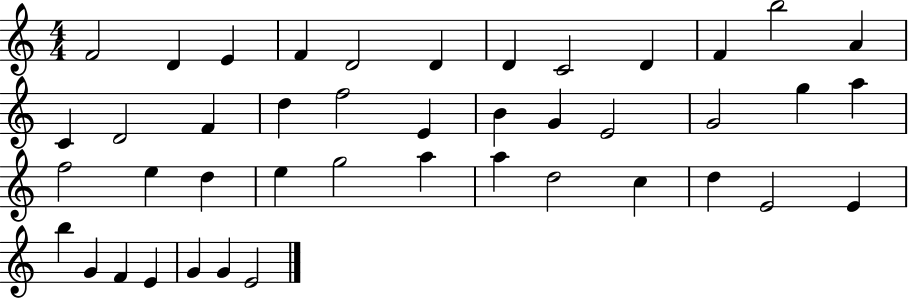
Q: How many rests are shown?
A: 0